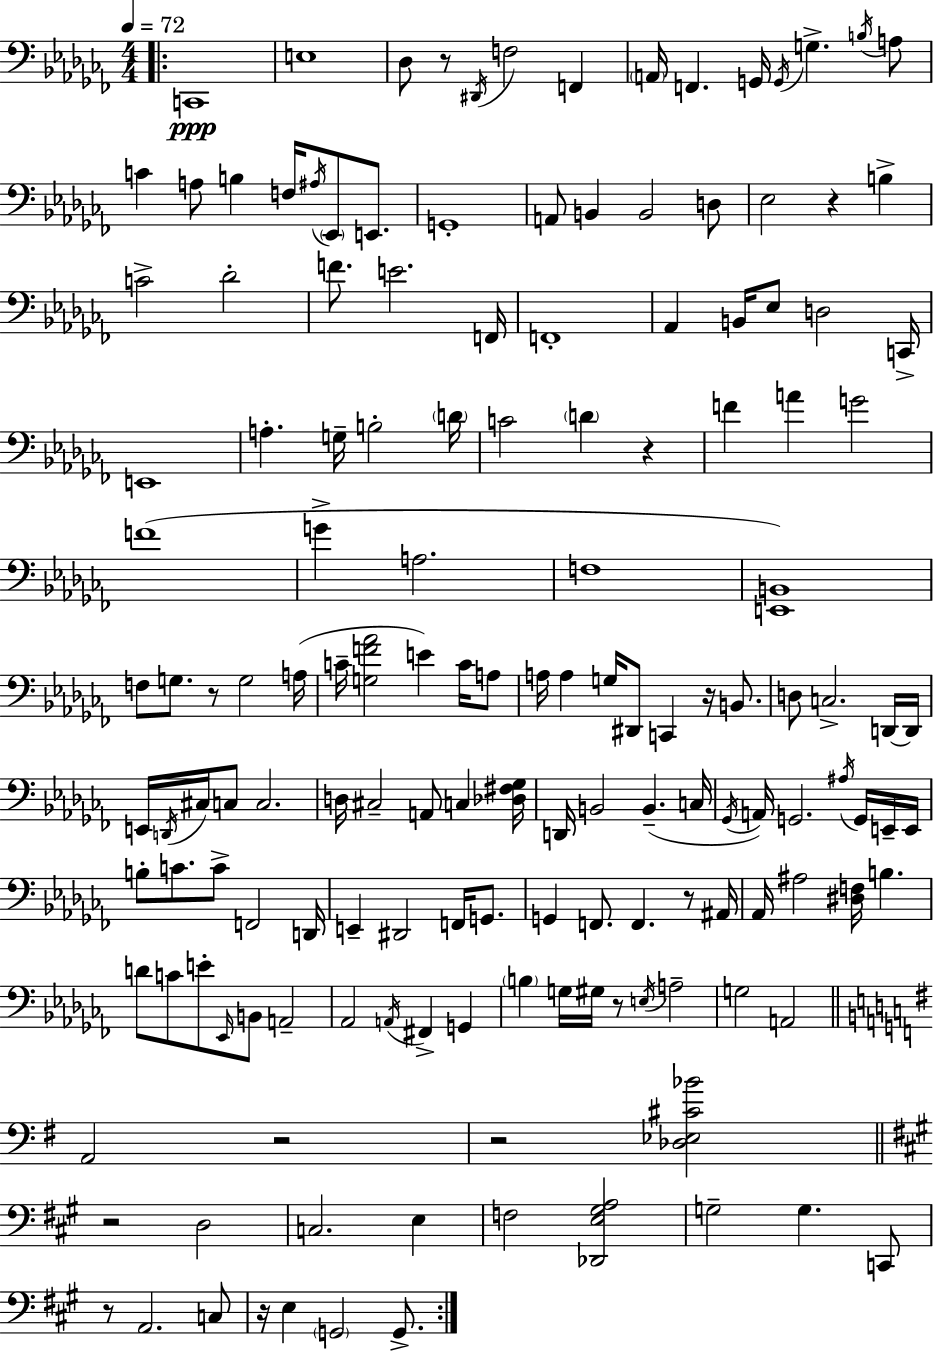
C2/w E3/w Db3/e R/e {D#2/s} F3/h F2/q A2/s F2/q. G2/s {G2/s} G3/q. {B3/s} A3/e C4/q A3/e B3/q F3/s {A#3/s} Eb2/e E2/e. G2/w A2/e B2/q B2/h D3/e Eb3/h R/q B3/q C4/h Db4/h F4/e. E4/h. F2/s F2/w Ab2/q B2/s Eb3/e D3/h C2/s E2/w A3/q. G3/s B3/h D4/s C4/h D4/q R/q F4/q A4/q G4/h F4/w G4/q A3/h. F3/w [E2,B2]/w F3/e G3/e. R/e G3/h A3/s C4/s [G3,F4,Ab4]/h E4/q C4/s A3/e A3/s A3/q G3/s D#2/e C2/q R/s B2/e. D3/e C3/h. D2/s D2/s E2/s {D2/s} C#3/s C3/e C3/h. D3/s C#3/h A2/e C3/q [Db3,F#3,Gb3]/s D2/s B2/h B2/q. C3/s {Gb2/s} A2/s G2/h. {A#3/s} G2/s E2/s E2/s B3/e C4/e. C4/e F2/h D2/s E2/q D#2/h F2/s G2/e. G2/q F2/e. F2/q. R/e A#2/s Ab2/s A#3/h [D#3,F3]/s B3/q. D4/e C4/e E4/e {Eb2/s} B2/e A2/h Ab2/h {A2/s} F#2/q G2/q B3/q G3/s G#3/s R/e {E3/s} A3/h G3/h A2/h A2/h R/h R/h [Db3,Eb3,C#4,Bb4]/h R/h D3/h C3/h. E3/q F3/h [Db2,E3,G#3,A3]/h G3/h G3/q. C2/e R/e A2/h. C3/e R/s E3/q G2/h G2/e.